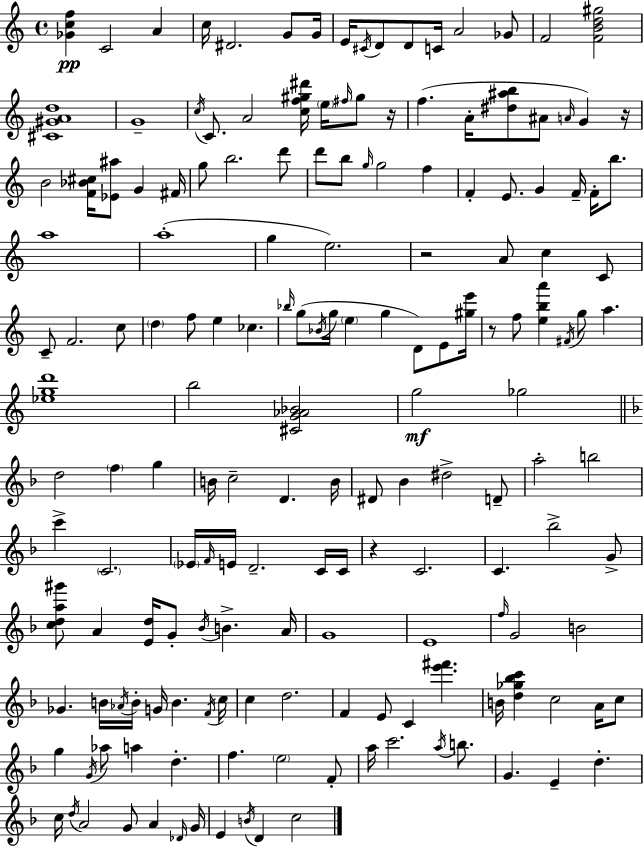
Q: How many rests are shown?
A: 5